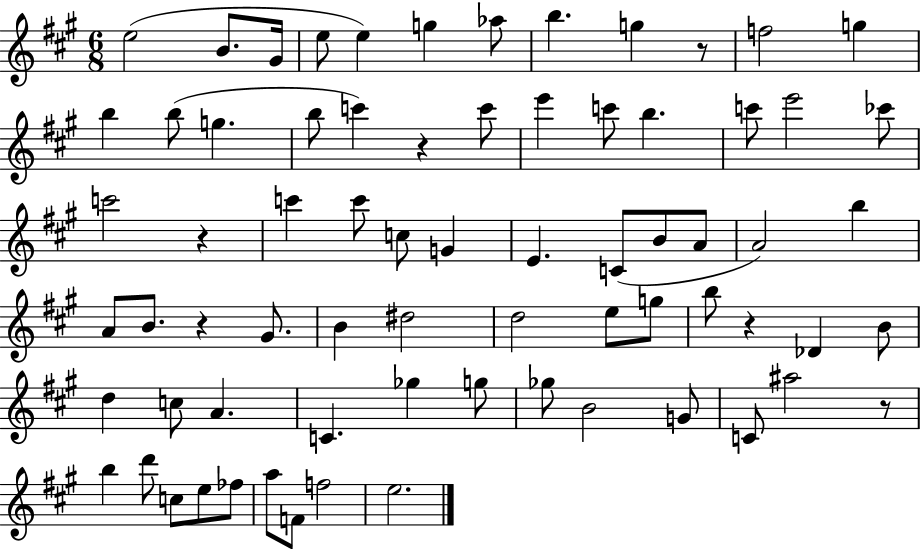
{
  \clef treble
  \numericTimeSignature
  \time 6/8
  \key a \major
  e''2( b'8. gis'16 | e''8 e''4) g''4 aes''8 | b''4. g''4 r8 | f''2 g''4 | \break b''4 b''8( g''4. | b''8 c'''4) r4 c'''8 | e'''4 c'''8 b''4. | c'''8 e'''2 ces'''8 | \break c'''2 r4 | c'''4 c'''8 c''8 g'4 | e'4. c'8( b'8 a'8 | a'2) b''4 | \break a'8 b'8. r4 gis'8. | b'4 dis''2 | d''2 e''8 g''8 | b''8 r4 des'4 b'8 | \break d''4 c''8 a'4. | c'4. ges''4 g''8 | ges''8 b'2 g'8 | c'8 ais''2 r8 | \break b''4 d'''8 c''8 e''8 fes''8 | a''8 f'8 f''2 | e''2. | \bar "|."
}